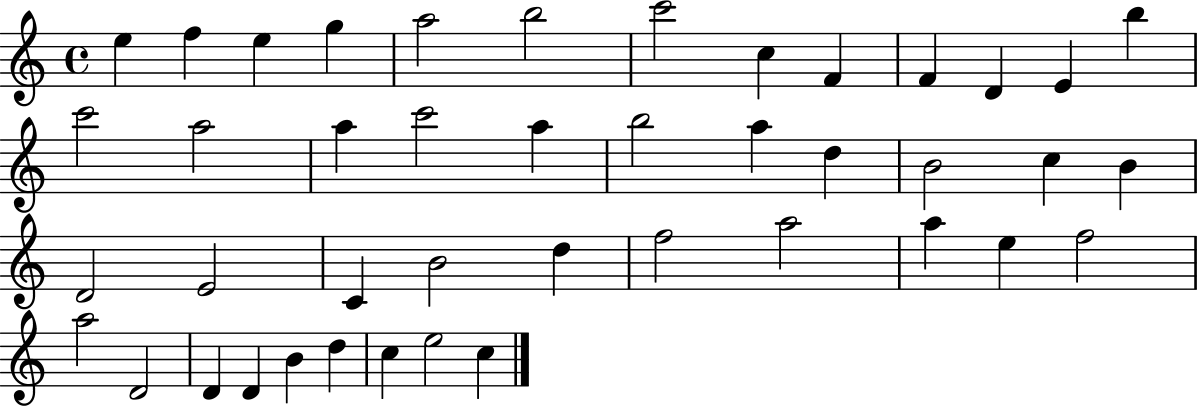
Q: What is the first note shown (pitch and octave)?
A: E5